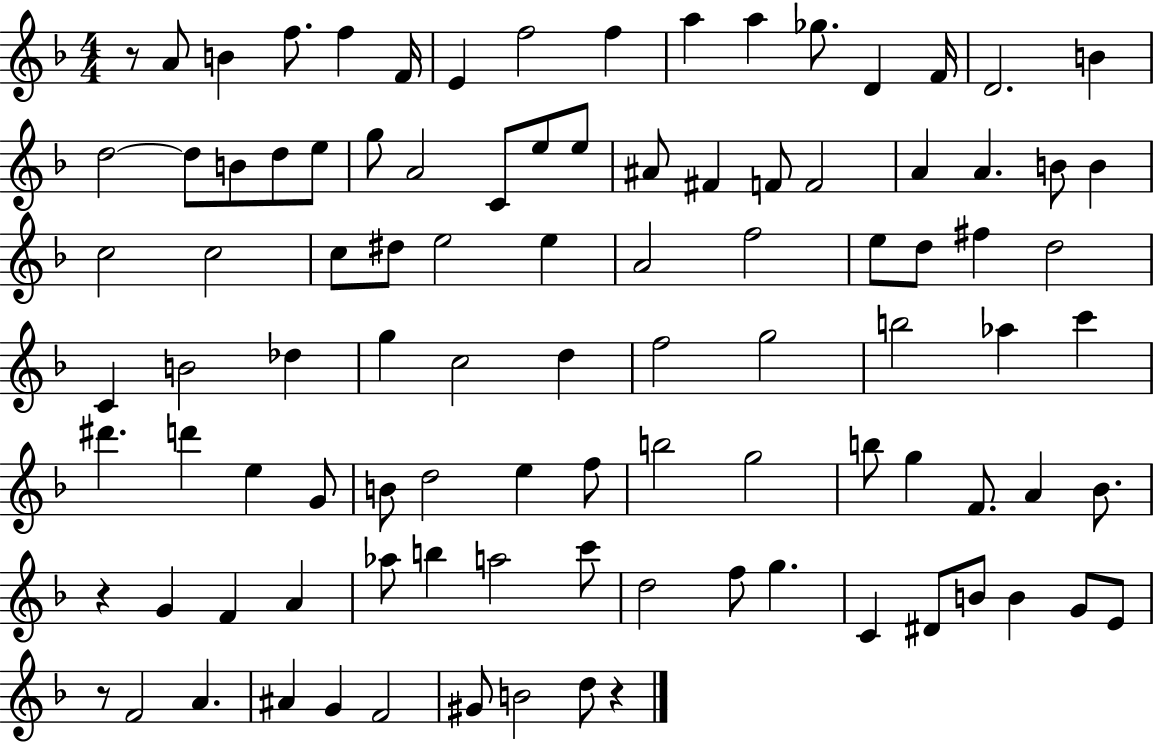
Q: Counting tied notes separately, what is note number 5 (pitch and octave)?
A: F4